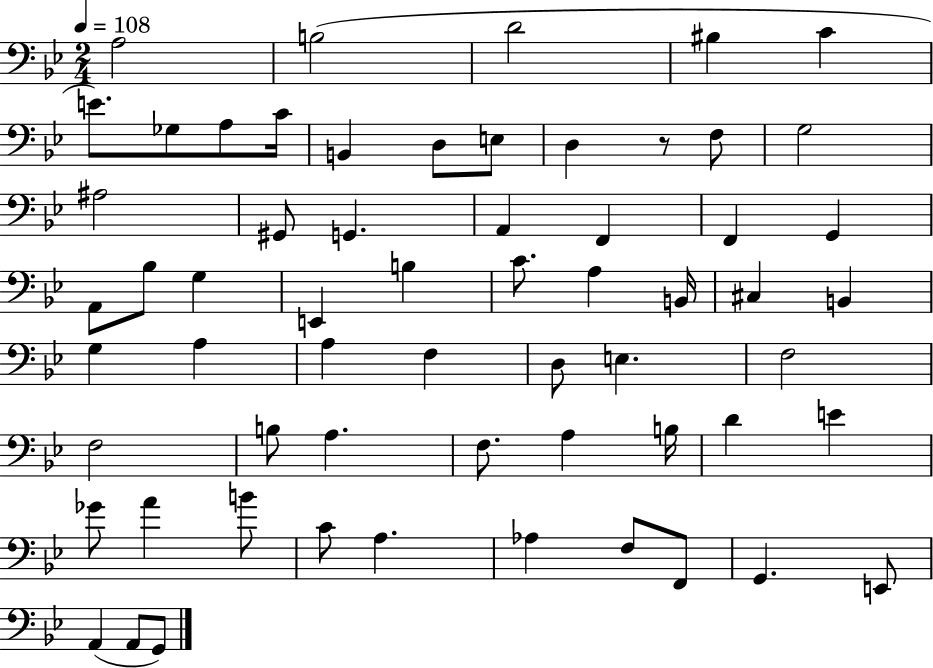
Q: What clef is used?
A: bass